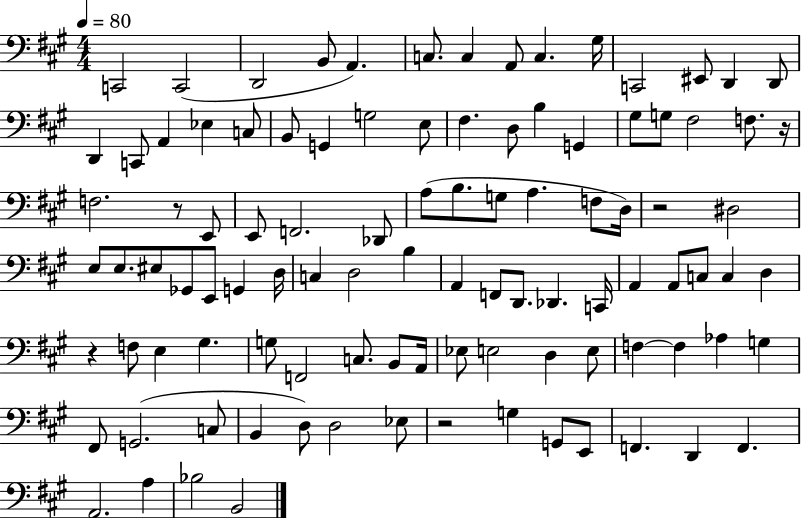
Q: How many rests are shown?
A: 5